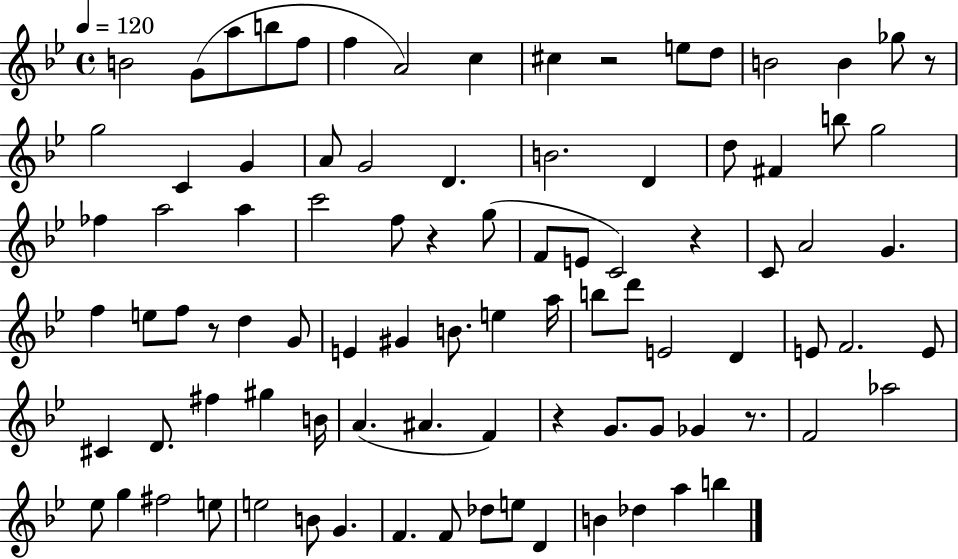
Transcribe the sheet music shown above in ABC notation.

X:1
T:
M:C
L:1/8
Q:1/4=120
K:Bb
=B4 (G a =b f | f2 A4) c2 | ^c2 z4 =e d | =B4 =B2 _g z |
g4 C2 G2 | A G4 D3 | =B6 D2 | d ^F2 =b g4 |
_f2 a4 a2 | c'4 f z2 (g | F =E C4) z2 | C A4 G3 |
f2 =e f z d2 G | =E2 ^G2 =B3/2 =e2 a/2 | =b d' =E4 D2 | =E F6 =E |
^C2 D3/2 ^f2 ^g2 =B/2 | (A3 ^A3 F2) | z2 G3/2 G _G2 z3/2 | F4 _a4 |
e g2 ^f4 =e | =e4 =B G3 | F3 F _d =e =D2 | =B2 _d2 a2 =b2 |]